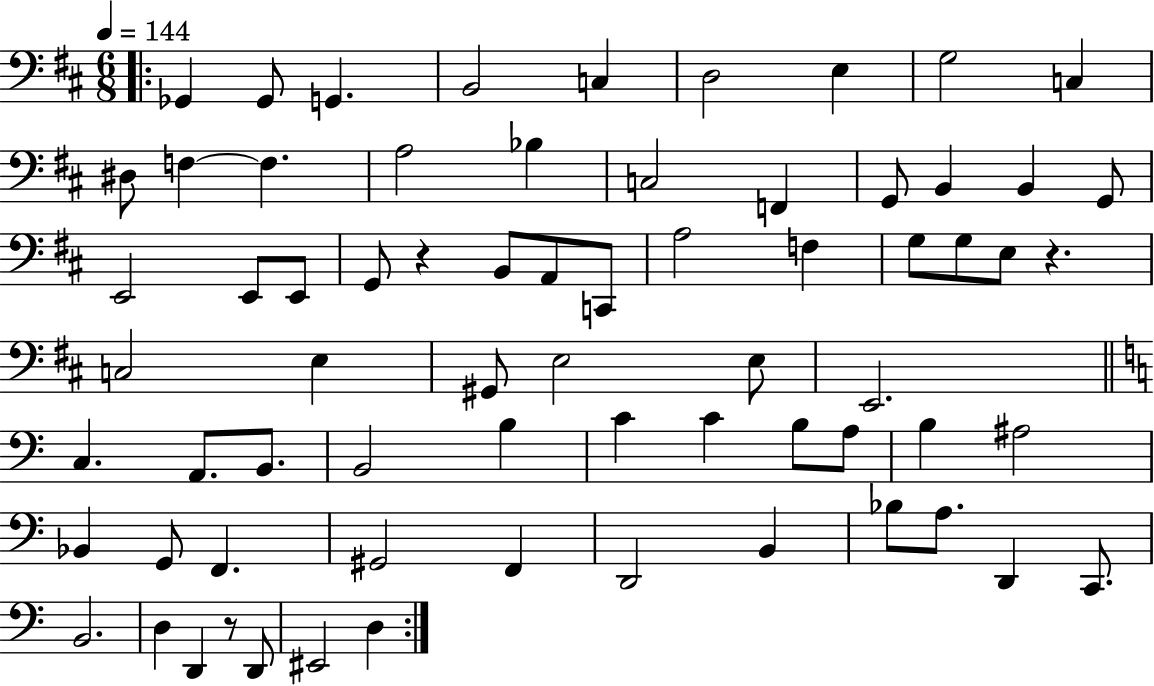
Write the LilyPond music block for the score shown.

{
  \clef bass
  \numericTimeSignature
  \time 6/8
  \key d \major
  \tempo 4 = 144
  \repeat volta 2 { \bar ".|:" ges,4 ges,8 g,4. | b,2 c4 | d2 e4 | g2 c4 | \break dis8 f4~ f4. | a2 bes4 | c2 f,4 | g,8 b,4 b,4 g,8 | \break e,2 e,8 e,8 | g,8 r4 b,8 a,8 c,8 | a2 f4 | g8 g8 e8 r4. | \break c2 e4 | gis,8 e2 e8 | e,2. | \bar "||" \break \key a \minor c4. a,8. b,8. | b,2 b4 | c'4 c'4 b8 a8 | b4 ais2 | \break bes,4 g,8 f,4. | gis,2 f,4 | d,2 b,4 | bes8 a8. d,4 c,8. | \break b,2. | d4 d,4 r8 d,8 | eis,2 d4 | }
}